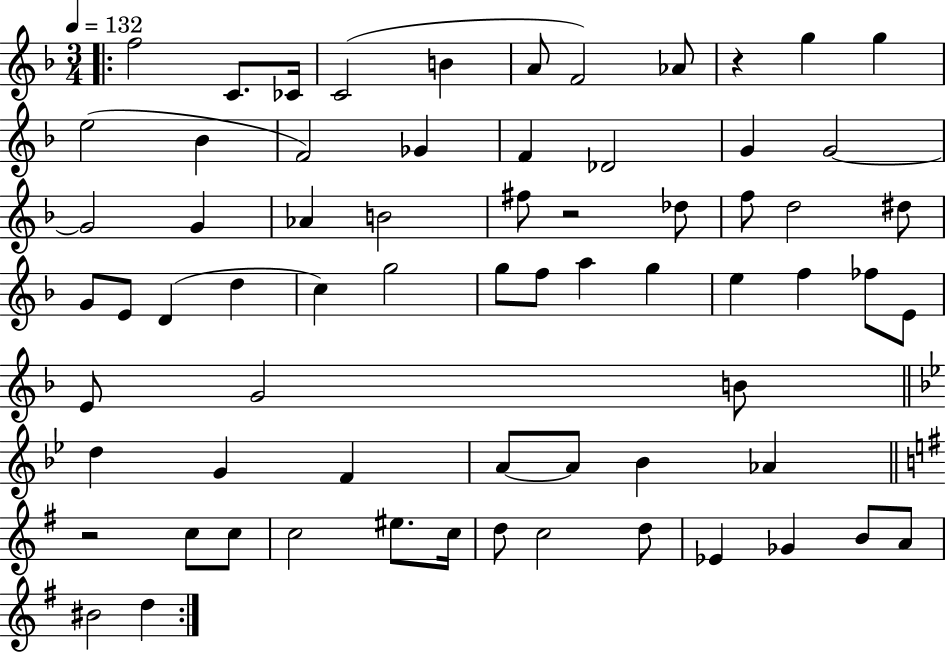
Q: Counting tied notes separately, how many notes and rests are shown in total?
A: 68